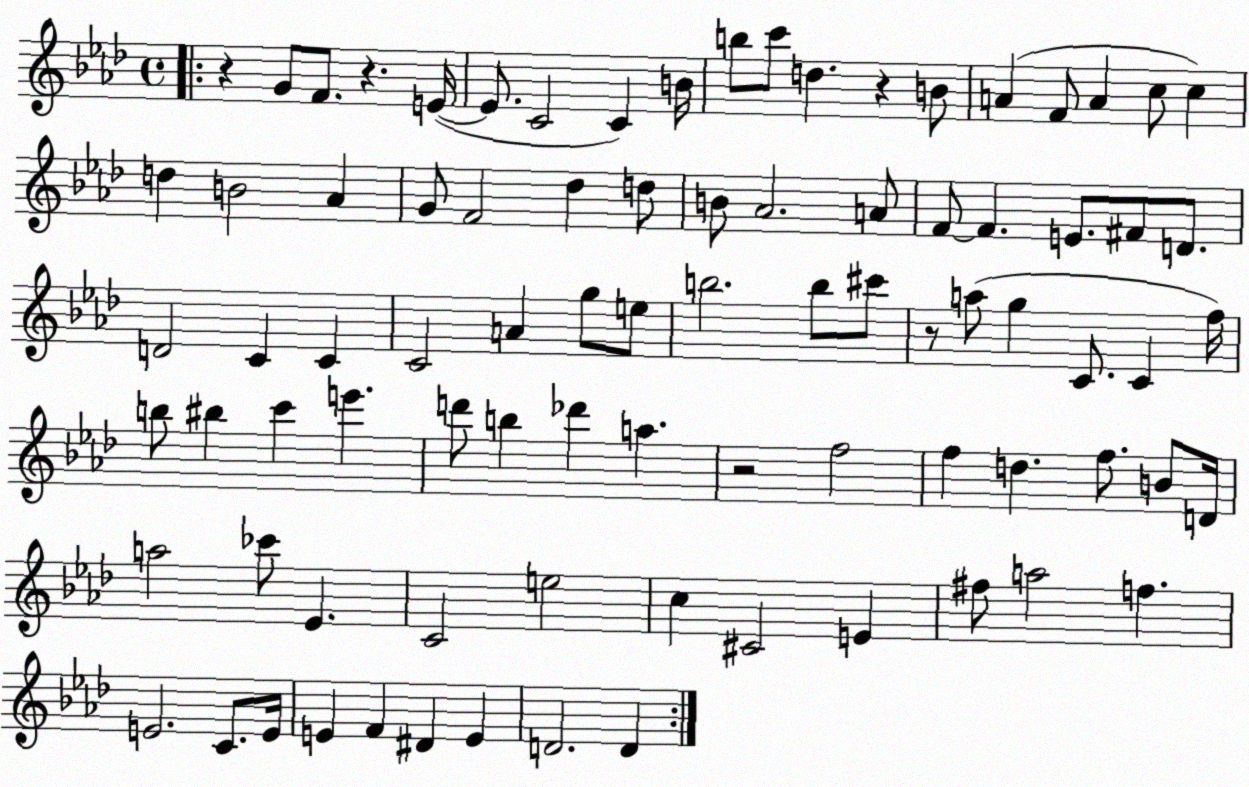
X:1
T:
M:C
L:1/8
K:Ab
|: z2 G F3/2 z3 (=E/2- | =E3/2 C4 C2) =B/2 | =b c' =d3 z2 =B | (=A2 F =A2 c c2) |
=d2 =B4 A2 | G F4 d2 =d | =B A6 =A | F- F3 =E3/2 ^F =D3/2 |
=D4 C2 C2 | C4 =A2 g =e | =b6 =b ^c' | z (=a g2 C3/2 C2 f/2) |
=b ^b2 c'2 =e'3 | =d' =b2 _d'2 =a3 | z4 f4 | f2 =d3 f3/2 =B =D/2 |
=a4 _c' E3 | C4 =e4 | c2 ^C4 =E2 | ^f =a4 =f3 |
=E6 C3/2 =E/2 | =E2 F2 ^D2 =E2 | =D6 =D2 :|